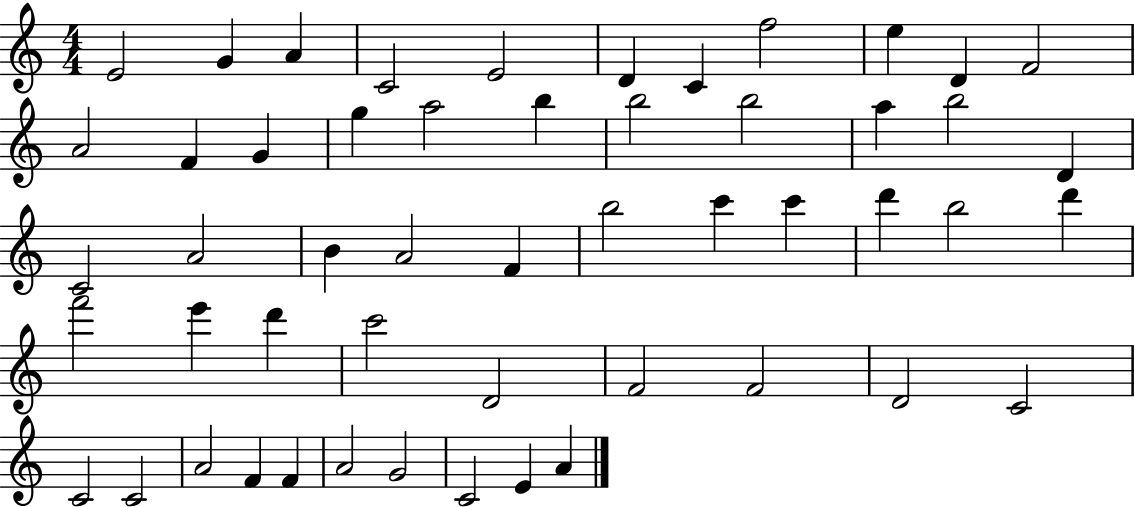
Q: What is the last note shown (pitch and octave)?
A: A4